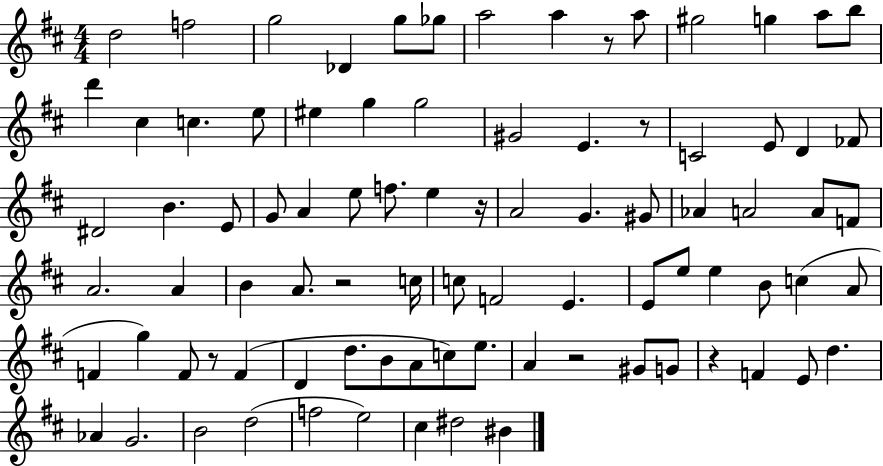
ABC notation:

X:1
T:
M:4/4
L:1/8
K:D
d4 =f4 | g4 _D2 g _g | a4 a2 z a | ^g4 =g2 a b |
d'2 c2 =c3 e | ^e2 g2 g4 | ^G4 E3 z | =C4 E D2 _F |
^D4 B3 E | G A2 e =f3/2 e2 z/2 | A4 G3 ^G | _A2 =A4 =A =F |
A6 A2 | B2 A3/2 z4 =c/2 | =c =F4 E3 | E e e2 B (=c2 A |
=F2 g2) =F z (=F2 | D2 d3/2 B A =c) e3/2 | A2 z4 ^G =G | z2 =F2 E d3 |
_A2 G6 | B4 (d4 | =f4 e4) | c2 ^d4 ^B2 |]